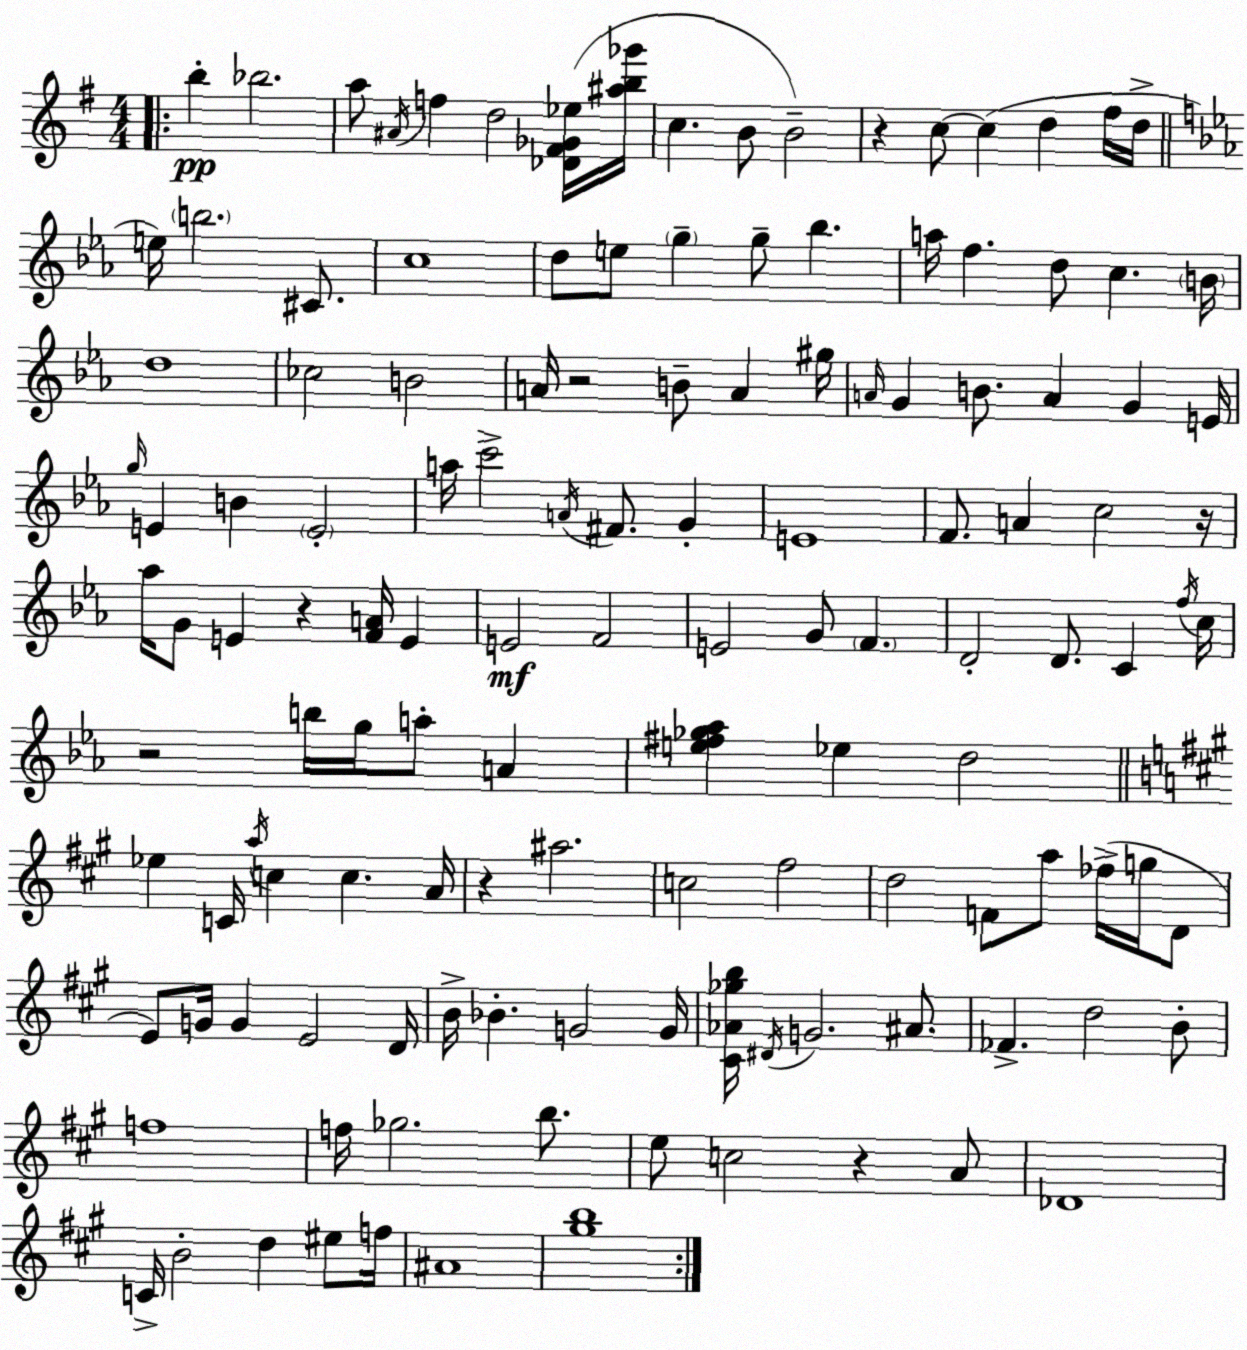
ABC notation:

X:1
T:
M:4/4
L:1/8
K:Em
|: !pp!.b2 _b6 | a {/^A/2} =f2 d4 ([_D^F_G_e]/2 [^ab_g']/2 | c3 B !tenuto!B4) | z2 c- (c2 d2 f/2 !accent!d/2 ||
K:Eb
=e/2) =b6 ^C3/2 | c8 | d =e !tenuto!g2 !tenuto!g b3 | =a/2 f3 d c3 =B/2 |
d8 | _c4 =B4 | =A/2 z4 !tenuto!=B =A2 ^g/2 | {=A/2} G2 =B3/2 =A2 G2 =E/2 |
{g/2} =E2 =B2 .=E4 | =a/2 !accent!c'4 {/=A/2} ^F3/2 .G2 | =E8 | F3/2 =A2 c4 z/2 |
a/2 G =E2 z2 [F=A]/2 =E2 | !mf!=E4 F4 | =E4 G F3 | .D4 D3/2 C2 {/f/2} c/2 |
z4 =b/2 g/2 .=a =A2 | [=e^f_ga]2 _e2 d4 ||
K:A
_e2 =C/2 {/a/2} =c2 =c3 A/2 | z2 ^a6 | =c4 f4 | d4 =F a (!accent!_f/2 =g/2 D |
E) =G/2 =G2 E4 D/2 | !accent!B/2 ._B3 =G4 =G/2 | [C_A_gb]/2 {/^D/2} =G6 ^A3/2 | !accent!_F3 d4 .B |
=f8 | =f/2 _g6 b3/2 | e =c4 z2 A | _D8 |
!accent!=C/2 .B4 d2 ^e =f/2 | ^A8 | [gb]8 :|